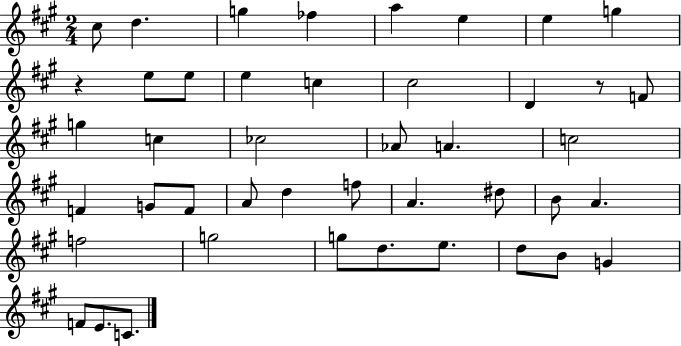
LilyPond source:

{
  \clef treble
  \numericTimeSignature
  \time 2/4
  \key a \major
  cis''8 d''4. | g''4 fes''4 | a''4 e''4 | e''4 g''4 | \break r4 e''8 e''8 | e''4 c''4 | cis''2 | d'4 r8 f'8 | \break g''4 c''4 | ces''2 | aes'8 a'4. | c''2 | \break f'4 g'8 f'8 | a'8 d''4 f''8 | a'4. dis''8 | b'8 a'4. | \break f''2 | g''2 | g''8 d''8. e''8. | d''8 b'8 g'4 | \break f'8 e'8. c'8. | \bar "|."
}